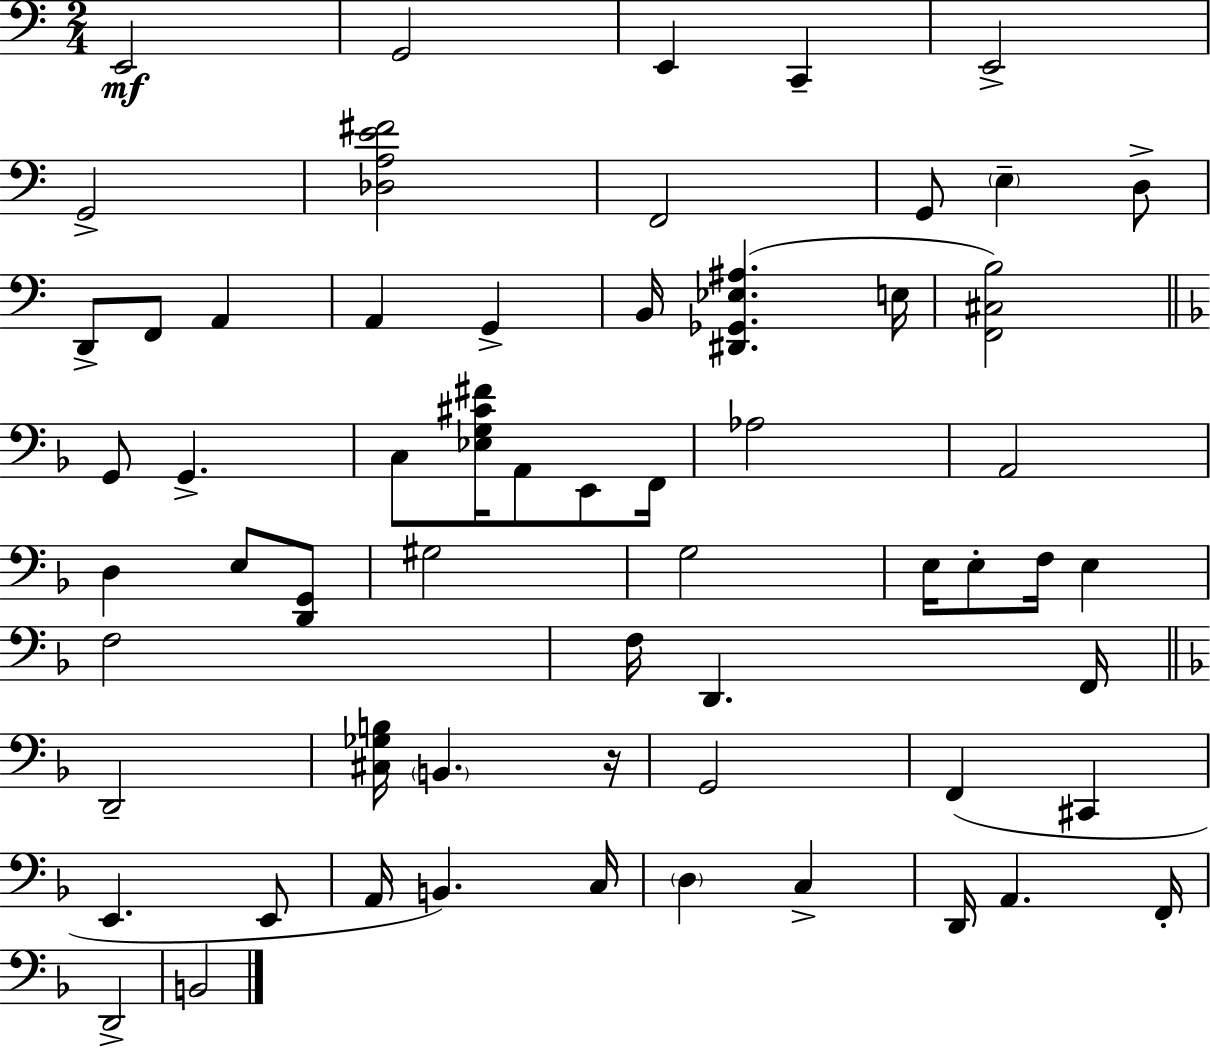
{
  \clef bass
  \numericTimeSignature
  \time 2/4
  \key a \minor
  e,2\mf | g,2 | e,4 c,4-- | e,2-> | \break g,2-> | <des a e' fis'>2 | f,2 | g,8 \parenthesize e4-- d8-> | \break d,8-> f,8 a,4 | a,4 g,4-> | b,16 <dis, ges, ees ais>4.( e16 | <f, cis b>2) | \break \bar "||" \break \key f \major g,8 g,4.-> | c8 <ees g cis' fis'>16 a,8 e,8 f,16 | aes2 | a,2 | \break d4 e8 <d, g,>8 | gis2 | g2 | e16 e8-. f16 e4 | \break f2 | f16 d,4. f,16 | \bar "||" \break \key f \major d,2-- | <cis ges b>16 \parenthesize b,4. r16 | g,2 | f,4( cis,4 | \break e,4. e,8 | a,16 b,4.) c16 | \parenthesize d4 c4-> | d,16 a,4. f,16-. | \break d,2-> | b,2 | \bar "|."
}